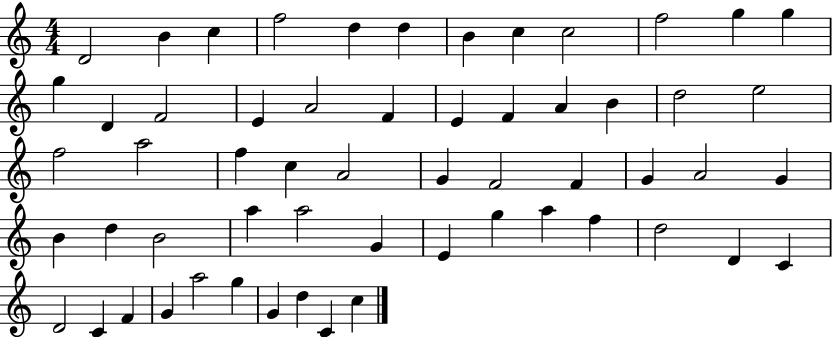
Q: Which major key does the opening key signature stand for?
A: C major